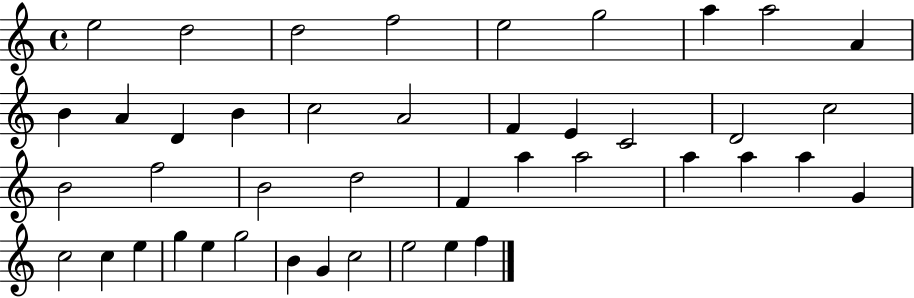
X:1
T:
M:C
L:1/8
K:C
e4 d4 | d4 f4 | e4 g4 | a2 a4 A2 |
B2 A2 D2 B2 | c4 A4 | F2 E2 C4 | D4 c4 |
B4 f4 | B4 d4 | F2 a2 a4 | a2 a2 a2 G2 |
c4 c2 e2 | g2 e2 g4 | B2 G2 c4 | e4 e2 f2 |]